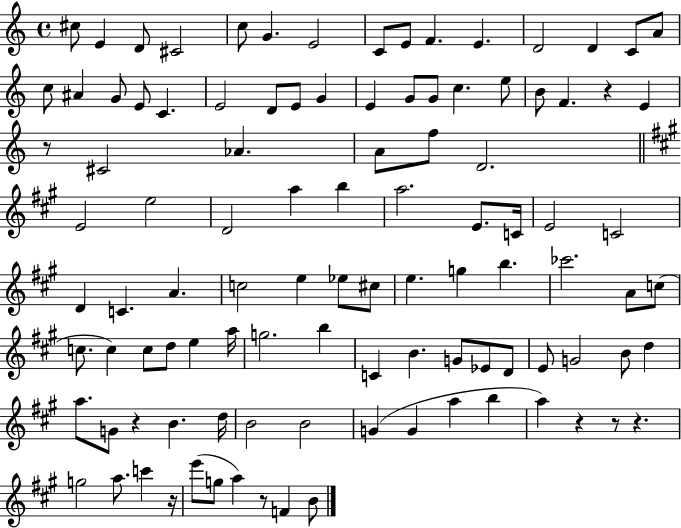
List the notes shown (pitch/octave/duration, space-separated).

C#5/e E4/q D4/e C#4/h C5/e G4/q. E4/h C4/e E4/e F4/q. E4/q. D4/h D4/q C4/e A4/e C5/e A#4/q G4/e E4/e C4/q. E4/h D4/e E4/e G4/q E4/q G4/e G4/e C5/q. E5/e B4/e F4/q. R/q E4/q R/e C#4/h Ab4/q. A4/e F5/e D4/h. E4/h E5/h D4/h A5/q B5/q A5/h. E4/e. C4/s E4/h C4/h D4/q C4/q. A4/q. C5/h E5/q Eb5/e C#5/e E5/q. G5/q B5/q. Cb6/h. A4/e C5/e C5/e. C5/q C5/e D5/e E5/q A5/s G5/h. B5/q C4/q B4/q. G4/e Eb4/e D4/e E4/e G4/h B4/e D5/q A5/e. G4/e R/q B4/q. D5/s B4/h B4/h G4/q G4/q A5/q B5/q A5/q R/q R/e R/q. G5/h A5/e. C6/q R/s E6/e G5/e A5/q R/e F4/q B4/e